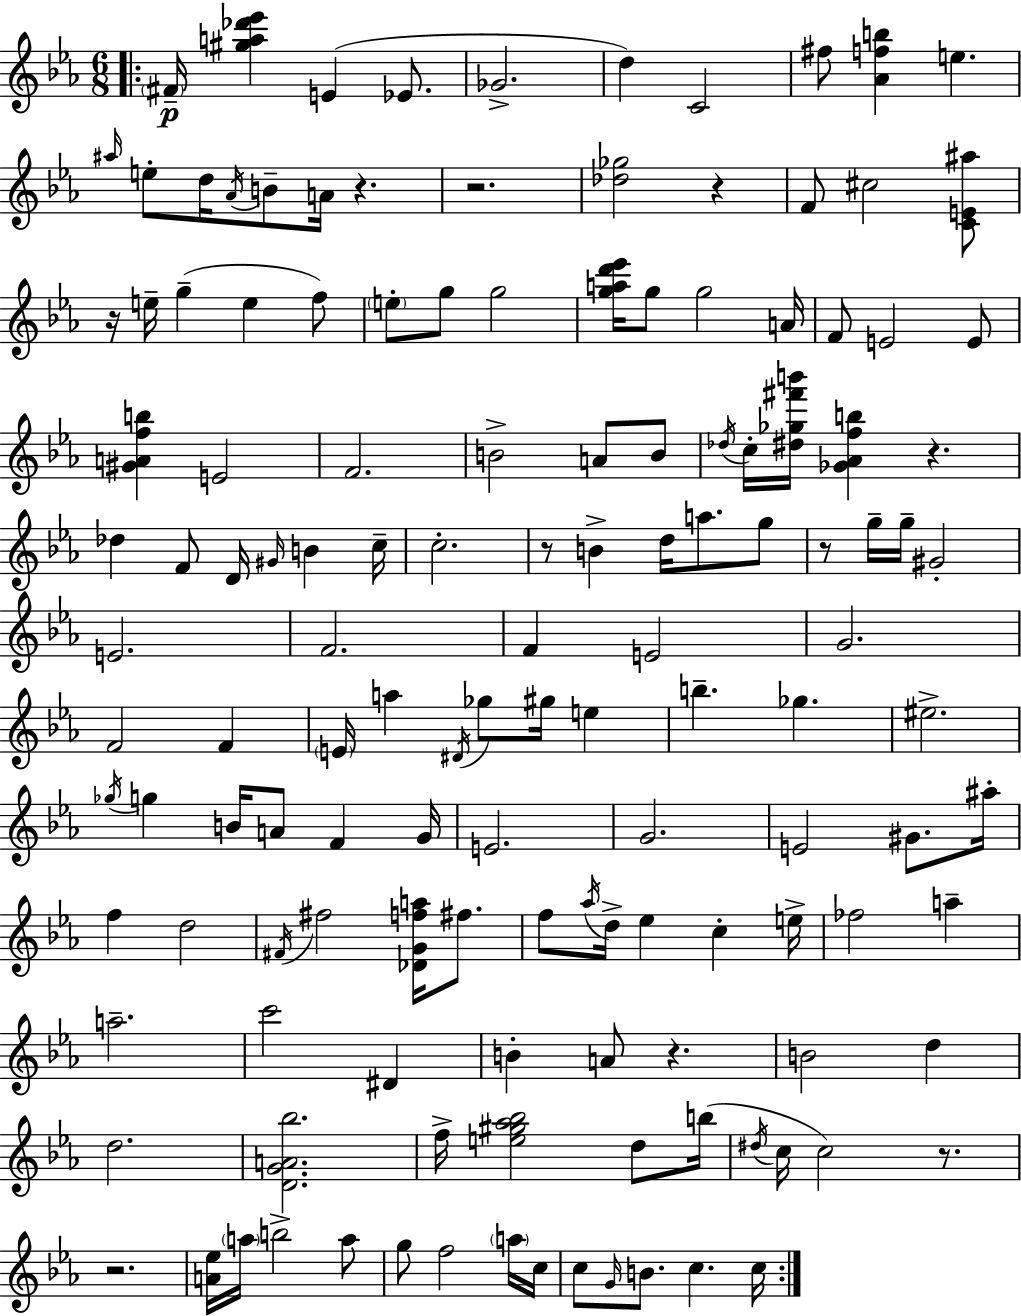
F#4/s [G#5,A5,Db6,Eb6]/q E4/q Eb4/e. Gb4/h. D5/q C4/h F#5/e [Ab4,F5,B5]/q E5/q. {A#5/s} E5/e D5/s {Ab4/s} B4/e A4/s R/q. R/h. [Db5,Gb5]/h R/q F4/e C#5/h [C4,E4,A#5]/e R/s E5/s G5/q E5/q F5/e E5/e G5/e G5/h [G5,A5,D6,Eb6]/s G5/e G5/h A4/s F4/e E4/h E4/e [G#4,A4,F5,B5]/q E4/h F4/h. B4/h A4/e B4/e {Db5/s} C5/s [D#5,Gb5,F#6,B6]/s [Gb4,Ab4,F5,B5]/q R/q. Db5/q F4/e D4/s {G#4/s} B4/q C5/s C5/h. R/e B4/q D5/s A5/e. G5/e R/e G5/s G5/s G#4/h E4/h. F4/h. F4/q E4/h G4/h. F4/h F4/q E4/s A5/q {D#4/s} Gb5/e G#5/s E5/q B5/q. Gb5/q. E#5/h. {Gb5/s} G5/q B4/s A4/e F4/q G4/s E4/h. G4/h. E4/h G#4/e. A#5/s F5/q D5/h {F#4/s} F#5/h [Db4,G4,F5,A5]/s F#5/e. F5/e {Ab5/s} D5/s Eb5/q C5/q E5/s Fb5/h A5/q A5/h. C6/h D#4/q B4/q A4/e R/q. B4/h D5/q D5/h. [D4,G4,A4,Bb5]/h. F5/s [E5,G#5,Ab5,Bb5]/h D5/e B5/s {D#5/s} C5/s C5/h R/e. R/h. [A4,Eb5]/s A5/s B5/h A5/e G5/e F5/h A5/s C5/s C5/e {G4/s} B4/e. C5/q. C5/s